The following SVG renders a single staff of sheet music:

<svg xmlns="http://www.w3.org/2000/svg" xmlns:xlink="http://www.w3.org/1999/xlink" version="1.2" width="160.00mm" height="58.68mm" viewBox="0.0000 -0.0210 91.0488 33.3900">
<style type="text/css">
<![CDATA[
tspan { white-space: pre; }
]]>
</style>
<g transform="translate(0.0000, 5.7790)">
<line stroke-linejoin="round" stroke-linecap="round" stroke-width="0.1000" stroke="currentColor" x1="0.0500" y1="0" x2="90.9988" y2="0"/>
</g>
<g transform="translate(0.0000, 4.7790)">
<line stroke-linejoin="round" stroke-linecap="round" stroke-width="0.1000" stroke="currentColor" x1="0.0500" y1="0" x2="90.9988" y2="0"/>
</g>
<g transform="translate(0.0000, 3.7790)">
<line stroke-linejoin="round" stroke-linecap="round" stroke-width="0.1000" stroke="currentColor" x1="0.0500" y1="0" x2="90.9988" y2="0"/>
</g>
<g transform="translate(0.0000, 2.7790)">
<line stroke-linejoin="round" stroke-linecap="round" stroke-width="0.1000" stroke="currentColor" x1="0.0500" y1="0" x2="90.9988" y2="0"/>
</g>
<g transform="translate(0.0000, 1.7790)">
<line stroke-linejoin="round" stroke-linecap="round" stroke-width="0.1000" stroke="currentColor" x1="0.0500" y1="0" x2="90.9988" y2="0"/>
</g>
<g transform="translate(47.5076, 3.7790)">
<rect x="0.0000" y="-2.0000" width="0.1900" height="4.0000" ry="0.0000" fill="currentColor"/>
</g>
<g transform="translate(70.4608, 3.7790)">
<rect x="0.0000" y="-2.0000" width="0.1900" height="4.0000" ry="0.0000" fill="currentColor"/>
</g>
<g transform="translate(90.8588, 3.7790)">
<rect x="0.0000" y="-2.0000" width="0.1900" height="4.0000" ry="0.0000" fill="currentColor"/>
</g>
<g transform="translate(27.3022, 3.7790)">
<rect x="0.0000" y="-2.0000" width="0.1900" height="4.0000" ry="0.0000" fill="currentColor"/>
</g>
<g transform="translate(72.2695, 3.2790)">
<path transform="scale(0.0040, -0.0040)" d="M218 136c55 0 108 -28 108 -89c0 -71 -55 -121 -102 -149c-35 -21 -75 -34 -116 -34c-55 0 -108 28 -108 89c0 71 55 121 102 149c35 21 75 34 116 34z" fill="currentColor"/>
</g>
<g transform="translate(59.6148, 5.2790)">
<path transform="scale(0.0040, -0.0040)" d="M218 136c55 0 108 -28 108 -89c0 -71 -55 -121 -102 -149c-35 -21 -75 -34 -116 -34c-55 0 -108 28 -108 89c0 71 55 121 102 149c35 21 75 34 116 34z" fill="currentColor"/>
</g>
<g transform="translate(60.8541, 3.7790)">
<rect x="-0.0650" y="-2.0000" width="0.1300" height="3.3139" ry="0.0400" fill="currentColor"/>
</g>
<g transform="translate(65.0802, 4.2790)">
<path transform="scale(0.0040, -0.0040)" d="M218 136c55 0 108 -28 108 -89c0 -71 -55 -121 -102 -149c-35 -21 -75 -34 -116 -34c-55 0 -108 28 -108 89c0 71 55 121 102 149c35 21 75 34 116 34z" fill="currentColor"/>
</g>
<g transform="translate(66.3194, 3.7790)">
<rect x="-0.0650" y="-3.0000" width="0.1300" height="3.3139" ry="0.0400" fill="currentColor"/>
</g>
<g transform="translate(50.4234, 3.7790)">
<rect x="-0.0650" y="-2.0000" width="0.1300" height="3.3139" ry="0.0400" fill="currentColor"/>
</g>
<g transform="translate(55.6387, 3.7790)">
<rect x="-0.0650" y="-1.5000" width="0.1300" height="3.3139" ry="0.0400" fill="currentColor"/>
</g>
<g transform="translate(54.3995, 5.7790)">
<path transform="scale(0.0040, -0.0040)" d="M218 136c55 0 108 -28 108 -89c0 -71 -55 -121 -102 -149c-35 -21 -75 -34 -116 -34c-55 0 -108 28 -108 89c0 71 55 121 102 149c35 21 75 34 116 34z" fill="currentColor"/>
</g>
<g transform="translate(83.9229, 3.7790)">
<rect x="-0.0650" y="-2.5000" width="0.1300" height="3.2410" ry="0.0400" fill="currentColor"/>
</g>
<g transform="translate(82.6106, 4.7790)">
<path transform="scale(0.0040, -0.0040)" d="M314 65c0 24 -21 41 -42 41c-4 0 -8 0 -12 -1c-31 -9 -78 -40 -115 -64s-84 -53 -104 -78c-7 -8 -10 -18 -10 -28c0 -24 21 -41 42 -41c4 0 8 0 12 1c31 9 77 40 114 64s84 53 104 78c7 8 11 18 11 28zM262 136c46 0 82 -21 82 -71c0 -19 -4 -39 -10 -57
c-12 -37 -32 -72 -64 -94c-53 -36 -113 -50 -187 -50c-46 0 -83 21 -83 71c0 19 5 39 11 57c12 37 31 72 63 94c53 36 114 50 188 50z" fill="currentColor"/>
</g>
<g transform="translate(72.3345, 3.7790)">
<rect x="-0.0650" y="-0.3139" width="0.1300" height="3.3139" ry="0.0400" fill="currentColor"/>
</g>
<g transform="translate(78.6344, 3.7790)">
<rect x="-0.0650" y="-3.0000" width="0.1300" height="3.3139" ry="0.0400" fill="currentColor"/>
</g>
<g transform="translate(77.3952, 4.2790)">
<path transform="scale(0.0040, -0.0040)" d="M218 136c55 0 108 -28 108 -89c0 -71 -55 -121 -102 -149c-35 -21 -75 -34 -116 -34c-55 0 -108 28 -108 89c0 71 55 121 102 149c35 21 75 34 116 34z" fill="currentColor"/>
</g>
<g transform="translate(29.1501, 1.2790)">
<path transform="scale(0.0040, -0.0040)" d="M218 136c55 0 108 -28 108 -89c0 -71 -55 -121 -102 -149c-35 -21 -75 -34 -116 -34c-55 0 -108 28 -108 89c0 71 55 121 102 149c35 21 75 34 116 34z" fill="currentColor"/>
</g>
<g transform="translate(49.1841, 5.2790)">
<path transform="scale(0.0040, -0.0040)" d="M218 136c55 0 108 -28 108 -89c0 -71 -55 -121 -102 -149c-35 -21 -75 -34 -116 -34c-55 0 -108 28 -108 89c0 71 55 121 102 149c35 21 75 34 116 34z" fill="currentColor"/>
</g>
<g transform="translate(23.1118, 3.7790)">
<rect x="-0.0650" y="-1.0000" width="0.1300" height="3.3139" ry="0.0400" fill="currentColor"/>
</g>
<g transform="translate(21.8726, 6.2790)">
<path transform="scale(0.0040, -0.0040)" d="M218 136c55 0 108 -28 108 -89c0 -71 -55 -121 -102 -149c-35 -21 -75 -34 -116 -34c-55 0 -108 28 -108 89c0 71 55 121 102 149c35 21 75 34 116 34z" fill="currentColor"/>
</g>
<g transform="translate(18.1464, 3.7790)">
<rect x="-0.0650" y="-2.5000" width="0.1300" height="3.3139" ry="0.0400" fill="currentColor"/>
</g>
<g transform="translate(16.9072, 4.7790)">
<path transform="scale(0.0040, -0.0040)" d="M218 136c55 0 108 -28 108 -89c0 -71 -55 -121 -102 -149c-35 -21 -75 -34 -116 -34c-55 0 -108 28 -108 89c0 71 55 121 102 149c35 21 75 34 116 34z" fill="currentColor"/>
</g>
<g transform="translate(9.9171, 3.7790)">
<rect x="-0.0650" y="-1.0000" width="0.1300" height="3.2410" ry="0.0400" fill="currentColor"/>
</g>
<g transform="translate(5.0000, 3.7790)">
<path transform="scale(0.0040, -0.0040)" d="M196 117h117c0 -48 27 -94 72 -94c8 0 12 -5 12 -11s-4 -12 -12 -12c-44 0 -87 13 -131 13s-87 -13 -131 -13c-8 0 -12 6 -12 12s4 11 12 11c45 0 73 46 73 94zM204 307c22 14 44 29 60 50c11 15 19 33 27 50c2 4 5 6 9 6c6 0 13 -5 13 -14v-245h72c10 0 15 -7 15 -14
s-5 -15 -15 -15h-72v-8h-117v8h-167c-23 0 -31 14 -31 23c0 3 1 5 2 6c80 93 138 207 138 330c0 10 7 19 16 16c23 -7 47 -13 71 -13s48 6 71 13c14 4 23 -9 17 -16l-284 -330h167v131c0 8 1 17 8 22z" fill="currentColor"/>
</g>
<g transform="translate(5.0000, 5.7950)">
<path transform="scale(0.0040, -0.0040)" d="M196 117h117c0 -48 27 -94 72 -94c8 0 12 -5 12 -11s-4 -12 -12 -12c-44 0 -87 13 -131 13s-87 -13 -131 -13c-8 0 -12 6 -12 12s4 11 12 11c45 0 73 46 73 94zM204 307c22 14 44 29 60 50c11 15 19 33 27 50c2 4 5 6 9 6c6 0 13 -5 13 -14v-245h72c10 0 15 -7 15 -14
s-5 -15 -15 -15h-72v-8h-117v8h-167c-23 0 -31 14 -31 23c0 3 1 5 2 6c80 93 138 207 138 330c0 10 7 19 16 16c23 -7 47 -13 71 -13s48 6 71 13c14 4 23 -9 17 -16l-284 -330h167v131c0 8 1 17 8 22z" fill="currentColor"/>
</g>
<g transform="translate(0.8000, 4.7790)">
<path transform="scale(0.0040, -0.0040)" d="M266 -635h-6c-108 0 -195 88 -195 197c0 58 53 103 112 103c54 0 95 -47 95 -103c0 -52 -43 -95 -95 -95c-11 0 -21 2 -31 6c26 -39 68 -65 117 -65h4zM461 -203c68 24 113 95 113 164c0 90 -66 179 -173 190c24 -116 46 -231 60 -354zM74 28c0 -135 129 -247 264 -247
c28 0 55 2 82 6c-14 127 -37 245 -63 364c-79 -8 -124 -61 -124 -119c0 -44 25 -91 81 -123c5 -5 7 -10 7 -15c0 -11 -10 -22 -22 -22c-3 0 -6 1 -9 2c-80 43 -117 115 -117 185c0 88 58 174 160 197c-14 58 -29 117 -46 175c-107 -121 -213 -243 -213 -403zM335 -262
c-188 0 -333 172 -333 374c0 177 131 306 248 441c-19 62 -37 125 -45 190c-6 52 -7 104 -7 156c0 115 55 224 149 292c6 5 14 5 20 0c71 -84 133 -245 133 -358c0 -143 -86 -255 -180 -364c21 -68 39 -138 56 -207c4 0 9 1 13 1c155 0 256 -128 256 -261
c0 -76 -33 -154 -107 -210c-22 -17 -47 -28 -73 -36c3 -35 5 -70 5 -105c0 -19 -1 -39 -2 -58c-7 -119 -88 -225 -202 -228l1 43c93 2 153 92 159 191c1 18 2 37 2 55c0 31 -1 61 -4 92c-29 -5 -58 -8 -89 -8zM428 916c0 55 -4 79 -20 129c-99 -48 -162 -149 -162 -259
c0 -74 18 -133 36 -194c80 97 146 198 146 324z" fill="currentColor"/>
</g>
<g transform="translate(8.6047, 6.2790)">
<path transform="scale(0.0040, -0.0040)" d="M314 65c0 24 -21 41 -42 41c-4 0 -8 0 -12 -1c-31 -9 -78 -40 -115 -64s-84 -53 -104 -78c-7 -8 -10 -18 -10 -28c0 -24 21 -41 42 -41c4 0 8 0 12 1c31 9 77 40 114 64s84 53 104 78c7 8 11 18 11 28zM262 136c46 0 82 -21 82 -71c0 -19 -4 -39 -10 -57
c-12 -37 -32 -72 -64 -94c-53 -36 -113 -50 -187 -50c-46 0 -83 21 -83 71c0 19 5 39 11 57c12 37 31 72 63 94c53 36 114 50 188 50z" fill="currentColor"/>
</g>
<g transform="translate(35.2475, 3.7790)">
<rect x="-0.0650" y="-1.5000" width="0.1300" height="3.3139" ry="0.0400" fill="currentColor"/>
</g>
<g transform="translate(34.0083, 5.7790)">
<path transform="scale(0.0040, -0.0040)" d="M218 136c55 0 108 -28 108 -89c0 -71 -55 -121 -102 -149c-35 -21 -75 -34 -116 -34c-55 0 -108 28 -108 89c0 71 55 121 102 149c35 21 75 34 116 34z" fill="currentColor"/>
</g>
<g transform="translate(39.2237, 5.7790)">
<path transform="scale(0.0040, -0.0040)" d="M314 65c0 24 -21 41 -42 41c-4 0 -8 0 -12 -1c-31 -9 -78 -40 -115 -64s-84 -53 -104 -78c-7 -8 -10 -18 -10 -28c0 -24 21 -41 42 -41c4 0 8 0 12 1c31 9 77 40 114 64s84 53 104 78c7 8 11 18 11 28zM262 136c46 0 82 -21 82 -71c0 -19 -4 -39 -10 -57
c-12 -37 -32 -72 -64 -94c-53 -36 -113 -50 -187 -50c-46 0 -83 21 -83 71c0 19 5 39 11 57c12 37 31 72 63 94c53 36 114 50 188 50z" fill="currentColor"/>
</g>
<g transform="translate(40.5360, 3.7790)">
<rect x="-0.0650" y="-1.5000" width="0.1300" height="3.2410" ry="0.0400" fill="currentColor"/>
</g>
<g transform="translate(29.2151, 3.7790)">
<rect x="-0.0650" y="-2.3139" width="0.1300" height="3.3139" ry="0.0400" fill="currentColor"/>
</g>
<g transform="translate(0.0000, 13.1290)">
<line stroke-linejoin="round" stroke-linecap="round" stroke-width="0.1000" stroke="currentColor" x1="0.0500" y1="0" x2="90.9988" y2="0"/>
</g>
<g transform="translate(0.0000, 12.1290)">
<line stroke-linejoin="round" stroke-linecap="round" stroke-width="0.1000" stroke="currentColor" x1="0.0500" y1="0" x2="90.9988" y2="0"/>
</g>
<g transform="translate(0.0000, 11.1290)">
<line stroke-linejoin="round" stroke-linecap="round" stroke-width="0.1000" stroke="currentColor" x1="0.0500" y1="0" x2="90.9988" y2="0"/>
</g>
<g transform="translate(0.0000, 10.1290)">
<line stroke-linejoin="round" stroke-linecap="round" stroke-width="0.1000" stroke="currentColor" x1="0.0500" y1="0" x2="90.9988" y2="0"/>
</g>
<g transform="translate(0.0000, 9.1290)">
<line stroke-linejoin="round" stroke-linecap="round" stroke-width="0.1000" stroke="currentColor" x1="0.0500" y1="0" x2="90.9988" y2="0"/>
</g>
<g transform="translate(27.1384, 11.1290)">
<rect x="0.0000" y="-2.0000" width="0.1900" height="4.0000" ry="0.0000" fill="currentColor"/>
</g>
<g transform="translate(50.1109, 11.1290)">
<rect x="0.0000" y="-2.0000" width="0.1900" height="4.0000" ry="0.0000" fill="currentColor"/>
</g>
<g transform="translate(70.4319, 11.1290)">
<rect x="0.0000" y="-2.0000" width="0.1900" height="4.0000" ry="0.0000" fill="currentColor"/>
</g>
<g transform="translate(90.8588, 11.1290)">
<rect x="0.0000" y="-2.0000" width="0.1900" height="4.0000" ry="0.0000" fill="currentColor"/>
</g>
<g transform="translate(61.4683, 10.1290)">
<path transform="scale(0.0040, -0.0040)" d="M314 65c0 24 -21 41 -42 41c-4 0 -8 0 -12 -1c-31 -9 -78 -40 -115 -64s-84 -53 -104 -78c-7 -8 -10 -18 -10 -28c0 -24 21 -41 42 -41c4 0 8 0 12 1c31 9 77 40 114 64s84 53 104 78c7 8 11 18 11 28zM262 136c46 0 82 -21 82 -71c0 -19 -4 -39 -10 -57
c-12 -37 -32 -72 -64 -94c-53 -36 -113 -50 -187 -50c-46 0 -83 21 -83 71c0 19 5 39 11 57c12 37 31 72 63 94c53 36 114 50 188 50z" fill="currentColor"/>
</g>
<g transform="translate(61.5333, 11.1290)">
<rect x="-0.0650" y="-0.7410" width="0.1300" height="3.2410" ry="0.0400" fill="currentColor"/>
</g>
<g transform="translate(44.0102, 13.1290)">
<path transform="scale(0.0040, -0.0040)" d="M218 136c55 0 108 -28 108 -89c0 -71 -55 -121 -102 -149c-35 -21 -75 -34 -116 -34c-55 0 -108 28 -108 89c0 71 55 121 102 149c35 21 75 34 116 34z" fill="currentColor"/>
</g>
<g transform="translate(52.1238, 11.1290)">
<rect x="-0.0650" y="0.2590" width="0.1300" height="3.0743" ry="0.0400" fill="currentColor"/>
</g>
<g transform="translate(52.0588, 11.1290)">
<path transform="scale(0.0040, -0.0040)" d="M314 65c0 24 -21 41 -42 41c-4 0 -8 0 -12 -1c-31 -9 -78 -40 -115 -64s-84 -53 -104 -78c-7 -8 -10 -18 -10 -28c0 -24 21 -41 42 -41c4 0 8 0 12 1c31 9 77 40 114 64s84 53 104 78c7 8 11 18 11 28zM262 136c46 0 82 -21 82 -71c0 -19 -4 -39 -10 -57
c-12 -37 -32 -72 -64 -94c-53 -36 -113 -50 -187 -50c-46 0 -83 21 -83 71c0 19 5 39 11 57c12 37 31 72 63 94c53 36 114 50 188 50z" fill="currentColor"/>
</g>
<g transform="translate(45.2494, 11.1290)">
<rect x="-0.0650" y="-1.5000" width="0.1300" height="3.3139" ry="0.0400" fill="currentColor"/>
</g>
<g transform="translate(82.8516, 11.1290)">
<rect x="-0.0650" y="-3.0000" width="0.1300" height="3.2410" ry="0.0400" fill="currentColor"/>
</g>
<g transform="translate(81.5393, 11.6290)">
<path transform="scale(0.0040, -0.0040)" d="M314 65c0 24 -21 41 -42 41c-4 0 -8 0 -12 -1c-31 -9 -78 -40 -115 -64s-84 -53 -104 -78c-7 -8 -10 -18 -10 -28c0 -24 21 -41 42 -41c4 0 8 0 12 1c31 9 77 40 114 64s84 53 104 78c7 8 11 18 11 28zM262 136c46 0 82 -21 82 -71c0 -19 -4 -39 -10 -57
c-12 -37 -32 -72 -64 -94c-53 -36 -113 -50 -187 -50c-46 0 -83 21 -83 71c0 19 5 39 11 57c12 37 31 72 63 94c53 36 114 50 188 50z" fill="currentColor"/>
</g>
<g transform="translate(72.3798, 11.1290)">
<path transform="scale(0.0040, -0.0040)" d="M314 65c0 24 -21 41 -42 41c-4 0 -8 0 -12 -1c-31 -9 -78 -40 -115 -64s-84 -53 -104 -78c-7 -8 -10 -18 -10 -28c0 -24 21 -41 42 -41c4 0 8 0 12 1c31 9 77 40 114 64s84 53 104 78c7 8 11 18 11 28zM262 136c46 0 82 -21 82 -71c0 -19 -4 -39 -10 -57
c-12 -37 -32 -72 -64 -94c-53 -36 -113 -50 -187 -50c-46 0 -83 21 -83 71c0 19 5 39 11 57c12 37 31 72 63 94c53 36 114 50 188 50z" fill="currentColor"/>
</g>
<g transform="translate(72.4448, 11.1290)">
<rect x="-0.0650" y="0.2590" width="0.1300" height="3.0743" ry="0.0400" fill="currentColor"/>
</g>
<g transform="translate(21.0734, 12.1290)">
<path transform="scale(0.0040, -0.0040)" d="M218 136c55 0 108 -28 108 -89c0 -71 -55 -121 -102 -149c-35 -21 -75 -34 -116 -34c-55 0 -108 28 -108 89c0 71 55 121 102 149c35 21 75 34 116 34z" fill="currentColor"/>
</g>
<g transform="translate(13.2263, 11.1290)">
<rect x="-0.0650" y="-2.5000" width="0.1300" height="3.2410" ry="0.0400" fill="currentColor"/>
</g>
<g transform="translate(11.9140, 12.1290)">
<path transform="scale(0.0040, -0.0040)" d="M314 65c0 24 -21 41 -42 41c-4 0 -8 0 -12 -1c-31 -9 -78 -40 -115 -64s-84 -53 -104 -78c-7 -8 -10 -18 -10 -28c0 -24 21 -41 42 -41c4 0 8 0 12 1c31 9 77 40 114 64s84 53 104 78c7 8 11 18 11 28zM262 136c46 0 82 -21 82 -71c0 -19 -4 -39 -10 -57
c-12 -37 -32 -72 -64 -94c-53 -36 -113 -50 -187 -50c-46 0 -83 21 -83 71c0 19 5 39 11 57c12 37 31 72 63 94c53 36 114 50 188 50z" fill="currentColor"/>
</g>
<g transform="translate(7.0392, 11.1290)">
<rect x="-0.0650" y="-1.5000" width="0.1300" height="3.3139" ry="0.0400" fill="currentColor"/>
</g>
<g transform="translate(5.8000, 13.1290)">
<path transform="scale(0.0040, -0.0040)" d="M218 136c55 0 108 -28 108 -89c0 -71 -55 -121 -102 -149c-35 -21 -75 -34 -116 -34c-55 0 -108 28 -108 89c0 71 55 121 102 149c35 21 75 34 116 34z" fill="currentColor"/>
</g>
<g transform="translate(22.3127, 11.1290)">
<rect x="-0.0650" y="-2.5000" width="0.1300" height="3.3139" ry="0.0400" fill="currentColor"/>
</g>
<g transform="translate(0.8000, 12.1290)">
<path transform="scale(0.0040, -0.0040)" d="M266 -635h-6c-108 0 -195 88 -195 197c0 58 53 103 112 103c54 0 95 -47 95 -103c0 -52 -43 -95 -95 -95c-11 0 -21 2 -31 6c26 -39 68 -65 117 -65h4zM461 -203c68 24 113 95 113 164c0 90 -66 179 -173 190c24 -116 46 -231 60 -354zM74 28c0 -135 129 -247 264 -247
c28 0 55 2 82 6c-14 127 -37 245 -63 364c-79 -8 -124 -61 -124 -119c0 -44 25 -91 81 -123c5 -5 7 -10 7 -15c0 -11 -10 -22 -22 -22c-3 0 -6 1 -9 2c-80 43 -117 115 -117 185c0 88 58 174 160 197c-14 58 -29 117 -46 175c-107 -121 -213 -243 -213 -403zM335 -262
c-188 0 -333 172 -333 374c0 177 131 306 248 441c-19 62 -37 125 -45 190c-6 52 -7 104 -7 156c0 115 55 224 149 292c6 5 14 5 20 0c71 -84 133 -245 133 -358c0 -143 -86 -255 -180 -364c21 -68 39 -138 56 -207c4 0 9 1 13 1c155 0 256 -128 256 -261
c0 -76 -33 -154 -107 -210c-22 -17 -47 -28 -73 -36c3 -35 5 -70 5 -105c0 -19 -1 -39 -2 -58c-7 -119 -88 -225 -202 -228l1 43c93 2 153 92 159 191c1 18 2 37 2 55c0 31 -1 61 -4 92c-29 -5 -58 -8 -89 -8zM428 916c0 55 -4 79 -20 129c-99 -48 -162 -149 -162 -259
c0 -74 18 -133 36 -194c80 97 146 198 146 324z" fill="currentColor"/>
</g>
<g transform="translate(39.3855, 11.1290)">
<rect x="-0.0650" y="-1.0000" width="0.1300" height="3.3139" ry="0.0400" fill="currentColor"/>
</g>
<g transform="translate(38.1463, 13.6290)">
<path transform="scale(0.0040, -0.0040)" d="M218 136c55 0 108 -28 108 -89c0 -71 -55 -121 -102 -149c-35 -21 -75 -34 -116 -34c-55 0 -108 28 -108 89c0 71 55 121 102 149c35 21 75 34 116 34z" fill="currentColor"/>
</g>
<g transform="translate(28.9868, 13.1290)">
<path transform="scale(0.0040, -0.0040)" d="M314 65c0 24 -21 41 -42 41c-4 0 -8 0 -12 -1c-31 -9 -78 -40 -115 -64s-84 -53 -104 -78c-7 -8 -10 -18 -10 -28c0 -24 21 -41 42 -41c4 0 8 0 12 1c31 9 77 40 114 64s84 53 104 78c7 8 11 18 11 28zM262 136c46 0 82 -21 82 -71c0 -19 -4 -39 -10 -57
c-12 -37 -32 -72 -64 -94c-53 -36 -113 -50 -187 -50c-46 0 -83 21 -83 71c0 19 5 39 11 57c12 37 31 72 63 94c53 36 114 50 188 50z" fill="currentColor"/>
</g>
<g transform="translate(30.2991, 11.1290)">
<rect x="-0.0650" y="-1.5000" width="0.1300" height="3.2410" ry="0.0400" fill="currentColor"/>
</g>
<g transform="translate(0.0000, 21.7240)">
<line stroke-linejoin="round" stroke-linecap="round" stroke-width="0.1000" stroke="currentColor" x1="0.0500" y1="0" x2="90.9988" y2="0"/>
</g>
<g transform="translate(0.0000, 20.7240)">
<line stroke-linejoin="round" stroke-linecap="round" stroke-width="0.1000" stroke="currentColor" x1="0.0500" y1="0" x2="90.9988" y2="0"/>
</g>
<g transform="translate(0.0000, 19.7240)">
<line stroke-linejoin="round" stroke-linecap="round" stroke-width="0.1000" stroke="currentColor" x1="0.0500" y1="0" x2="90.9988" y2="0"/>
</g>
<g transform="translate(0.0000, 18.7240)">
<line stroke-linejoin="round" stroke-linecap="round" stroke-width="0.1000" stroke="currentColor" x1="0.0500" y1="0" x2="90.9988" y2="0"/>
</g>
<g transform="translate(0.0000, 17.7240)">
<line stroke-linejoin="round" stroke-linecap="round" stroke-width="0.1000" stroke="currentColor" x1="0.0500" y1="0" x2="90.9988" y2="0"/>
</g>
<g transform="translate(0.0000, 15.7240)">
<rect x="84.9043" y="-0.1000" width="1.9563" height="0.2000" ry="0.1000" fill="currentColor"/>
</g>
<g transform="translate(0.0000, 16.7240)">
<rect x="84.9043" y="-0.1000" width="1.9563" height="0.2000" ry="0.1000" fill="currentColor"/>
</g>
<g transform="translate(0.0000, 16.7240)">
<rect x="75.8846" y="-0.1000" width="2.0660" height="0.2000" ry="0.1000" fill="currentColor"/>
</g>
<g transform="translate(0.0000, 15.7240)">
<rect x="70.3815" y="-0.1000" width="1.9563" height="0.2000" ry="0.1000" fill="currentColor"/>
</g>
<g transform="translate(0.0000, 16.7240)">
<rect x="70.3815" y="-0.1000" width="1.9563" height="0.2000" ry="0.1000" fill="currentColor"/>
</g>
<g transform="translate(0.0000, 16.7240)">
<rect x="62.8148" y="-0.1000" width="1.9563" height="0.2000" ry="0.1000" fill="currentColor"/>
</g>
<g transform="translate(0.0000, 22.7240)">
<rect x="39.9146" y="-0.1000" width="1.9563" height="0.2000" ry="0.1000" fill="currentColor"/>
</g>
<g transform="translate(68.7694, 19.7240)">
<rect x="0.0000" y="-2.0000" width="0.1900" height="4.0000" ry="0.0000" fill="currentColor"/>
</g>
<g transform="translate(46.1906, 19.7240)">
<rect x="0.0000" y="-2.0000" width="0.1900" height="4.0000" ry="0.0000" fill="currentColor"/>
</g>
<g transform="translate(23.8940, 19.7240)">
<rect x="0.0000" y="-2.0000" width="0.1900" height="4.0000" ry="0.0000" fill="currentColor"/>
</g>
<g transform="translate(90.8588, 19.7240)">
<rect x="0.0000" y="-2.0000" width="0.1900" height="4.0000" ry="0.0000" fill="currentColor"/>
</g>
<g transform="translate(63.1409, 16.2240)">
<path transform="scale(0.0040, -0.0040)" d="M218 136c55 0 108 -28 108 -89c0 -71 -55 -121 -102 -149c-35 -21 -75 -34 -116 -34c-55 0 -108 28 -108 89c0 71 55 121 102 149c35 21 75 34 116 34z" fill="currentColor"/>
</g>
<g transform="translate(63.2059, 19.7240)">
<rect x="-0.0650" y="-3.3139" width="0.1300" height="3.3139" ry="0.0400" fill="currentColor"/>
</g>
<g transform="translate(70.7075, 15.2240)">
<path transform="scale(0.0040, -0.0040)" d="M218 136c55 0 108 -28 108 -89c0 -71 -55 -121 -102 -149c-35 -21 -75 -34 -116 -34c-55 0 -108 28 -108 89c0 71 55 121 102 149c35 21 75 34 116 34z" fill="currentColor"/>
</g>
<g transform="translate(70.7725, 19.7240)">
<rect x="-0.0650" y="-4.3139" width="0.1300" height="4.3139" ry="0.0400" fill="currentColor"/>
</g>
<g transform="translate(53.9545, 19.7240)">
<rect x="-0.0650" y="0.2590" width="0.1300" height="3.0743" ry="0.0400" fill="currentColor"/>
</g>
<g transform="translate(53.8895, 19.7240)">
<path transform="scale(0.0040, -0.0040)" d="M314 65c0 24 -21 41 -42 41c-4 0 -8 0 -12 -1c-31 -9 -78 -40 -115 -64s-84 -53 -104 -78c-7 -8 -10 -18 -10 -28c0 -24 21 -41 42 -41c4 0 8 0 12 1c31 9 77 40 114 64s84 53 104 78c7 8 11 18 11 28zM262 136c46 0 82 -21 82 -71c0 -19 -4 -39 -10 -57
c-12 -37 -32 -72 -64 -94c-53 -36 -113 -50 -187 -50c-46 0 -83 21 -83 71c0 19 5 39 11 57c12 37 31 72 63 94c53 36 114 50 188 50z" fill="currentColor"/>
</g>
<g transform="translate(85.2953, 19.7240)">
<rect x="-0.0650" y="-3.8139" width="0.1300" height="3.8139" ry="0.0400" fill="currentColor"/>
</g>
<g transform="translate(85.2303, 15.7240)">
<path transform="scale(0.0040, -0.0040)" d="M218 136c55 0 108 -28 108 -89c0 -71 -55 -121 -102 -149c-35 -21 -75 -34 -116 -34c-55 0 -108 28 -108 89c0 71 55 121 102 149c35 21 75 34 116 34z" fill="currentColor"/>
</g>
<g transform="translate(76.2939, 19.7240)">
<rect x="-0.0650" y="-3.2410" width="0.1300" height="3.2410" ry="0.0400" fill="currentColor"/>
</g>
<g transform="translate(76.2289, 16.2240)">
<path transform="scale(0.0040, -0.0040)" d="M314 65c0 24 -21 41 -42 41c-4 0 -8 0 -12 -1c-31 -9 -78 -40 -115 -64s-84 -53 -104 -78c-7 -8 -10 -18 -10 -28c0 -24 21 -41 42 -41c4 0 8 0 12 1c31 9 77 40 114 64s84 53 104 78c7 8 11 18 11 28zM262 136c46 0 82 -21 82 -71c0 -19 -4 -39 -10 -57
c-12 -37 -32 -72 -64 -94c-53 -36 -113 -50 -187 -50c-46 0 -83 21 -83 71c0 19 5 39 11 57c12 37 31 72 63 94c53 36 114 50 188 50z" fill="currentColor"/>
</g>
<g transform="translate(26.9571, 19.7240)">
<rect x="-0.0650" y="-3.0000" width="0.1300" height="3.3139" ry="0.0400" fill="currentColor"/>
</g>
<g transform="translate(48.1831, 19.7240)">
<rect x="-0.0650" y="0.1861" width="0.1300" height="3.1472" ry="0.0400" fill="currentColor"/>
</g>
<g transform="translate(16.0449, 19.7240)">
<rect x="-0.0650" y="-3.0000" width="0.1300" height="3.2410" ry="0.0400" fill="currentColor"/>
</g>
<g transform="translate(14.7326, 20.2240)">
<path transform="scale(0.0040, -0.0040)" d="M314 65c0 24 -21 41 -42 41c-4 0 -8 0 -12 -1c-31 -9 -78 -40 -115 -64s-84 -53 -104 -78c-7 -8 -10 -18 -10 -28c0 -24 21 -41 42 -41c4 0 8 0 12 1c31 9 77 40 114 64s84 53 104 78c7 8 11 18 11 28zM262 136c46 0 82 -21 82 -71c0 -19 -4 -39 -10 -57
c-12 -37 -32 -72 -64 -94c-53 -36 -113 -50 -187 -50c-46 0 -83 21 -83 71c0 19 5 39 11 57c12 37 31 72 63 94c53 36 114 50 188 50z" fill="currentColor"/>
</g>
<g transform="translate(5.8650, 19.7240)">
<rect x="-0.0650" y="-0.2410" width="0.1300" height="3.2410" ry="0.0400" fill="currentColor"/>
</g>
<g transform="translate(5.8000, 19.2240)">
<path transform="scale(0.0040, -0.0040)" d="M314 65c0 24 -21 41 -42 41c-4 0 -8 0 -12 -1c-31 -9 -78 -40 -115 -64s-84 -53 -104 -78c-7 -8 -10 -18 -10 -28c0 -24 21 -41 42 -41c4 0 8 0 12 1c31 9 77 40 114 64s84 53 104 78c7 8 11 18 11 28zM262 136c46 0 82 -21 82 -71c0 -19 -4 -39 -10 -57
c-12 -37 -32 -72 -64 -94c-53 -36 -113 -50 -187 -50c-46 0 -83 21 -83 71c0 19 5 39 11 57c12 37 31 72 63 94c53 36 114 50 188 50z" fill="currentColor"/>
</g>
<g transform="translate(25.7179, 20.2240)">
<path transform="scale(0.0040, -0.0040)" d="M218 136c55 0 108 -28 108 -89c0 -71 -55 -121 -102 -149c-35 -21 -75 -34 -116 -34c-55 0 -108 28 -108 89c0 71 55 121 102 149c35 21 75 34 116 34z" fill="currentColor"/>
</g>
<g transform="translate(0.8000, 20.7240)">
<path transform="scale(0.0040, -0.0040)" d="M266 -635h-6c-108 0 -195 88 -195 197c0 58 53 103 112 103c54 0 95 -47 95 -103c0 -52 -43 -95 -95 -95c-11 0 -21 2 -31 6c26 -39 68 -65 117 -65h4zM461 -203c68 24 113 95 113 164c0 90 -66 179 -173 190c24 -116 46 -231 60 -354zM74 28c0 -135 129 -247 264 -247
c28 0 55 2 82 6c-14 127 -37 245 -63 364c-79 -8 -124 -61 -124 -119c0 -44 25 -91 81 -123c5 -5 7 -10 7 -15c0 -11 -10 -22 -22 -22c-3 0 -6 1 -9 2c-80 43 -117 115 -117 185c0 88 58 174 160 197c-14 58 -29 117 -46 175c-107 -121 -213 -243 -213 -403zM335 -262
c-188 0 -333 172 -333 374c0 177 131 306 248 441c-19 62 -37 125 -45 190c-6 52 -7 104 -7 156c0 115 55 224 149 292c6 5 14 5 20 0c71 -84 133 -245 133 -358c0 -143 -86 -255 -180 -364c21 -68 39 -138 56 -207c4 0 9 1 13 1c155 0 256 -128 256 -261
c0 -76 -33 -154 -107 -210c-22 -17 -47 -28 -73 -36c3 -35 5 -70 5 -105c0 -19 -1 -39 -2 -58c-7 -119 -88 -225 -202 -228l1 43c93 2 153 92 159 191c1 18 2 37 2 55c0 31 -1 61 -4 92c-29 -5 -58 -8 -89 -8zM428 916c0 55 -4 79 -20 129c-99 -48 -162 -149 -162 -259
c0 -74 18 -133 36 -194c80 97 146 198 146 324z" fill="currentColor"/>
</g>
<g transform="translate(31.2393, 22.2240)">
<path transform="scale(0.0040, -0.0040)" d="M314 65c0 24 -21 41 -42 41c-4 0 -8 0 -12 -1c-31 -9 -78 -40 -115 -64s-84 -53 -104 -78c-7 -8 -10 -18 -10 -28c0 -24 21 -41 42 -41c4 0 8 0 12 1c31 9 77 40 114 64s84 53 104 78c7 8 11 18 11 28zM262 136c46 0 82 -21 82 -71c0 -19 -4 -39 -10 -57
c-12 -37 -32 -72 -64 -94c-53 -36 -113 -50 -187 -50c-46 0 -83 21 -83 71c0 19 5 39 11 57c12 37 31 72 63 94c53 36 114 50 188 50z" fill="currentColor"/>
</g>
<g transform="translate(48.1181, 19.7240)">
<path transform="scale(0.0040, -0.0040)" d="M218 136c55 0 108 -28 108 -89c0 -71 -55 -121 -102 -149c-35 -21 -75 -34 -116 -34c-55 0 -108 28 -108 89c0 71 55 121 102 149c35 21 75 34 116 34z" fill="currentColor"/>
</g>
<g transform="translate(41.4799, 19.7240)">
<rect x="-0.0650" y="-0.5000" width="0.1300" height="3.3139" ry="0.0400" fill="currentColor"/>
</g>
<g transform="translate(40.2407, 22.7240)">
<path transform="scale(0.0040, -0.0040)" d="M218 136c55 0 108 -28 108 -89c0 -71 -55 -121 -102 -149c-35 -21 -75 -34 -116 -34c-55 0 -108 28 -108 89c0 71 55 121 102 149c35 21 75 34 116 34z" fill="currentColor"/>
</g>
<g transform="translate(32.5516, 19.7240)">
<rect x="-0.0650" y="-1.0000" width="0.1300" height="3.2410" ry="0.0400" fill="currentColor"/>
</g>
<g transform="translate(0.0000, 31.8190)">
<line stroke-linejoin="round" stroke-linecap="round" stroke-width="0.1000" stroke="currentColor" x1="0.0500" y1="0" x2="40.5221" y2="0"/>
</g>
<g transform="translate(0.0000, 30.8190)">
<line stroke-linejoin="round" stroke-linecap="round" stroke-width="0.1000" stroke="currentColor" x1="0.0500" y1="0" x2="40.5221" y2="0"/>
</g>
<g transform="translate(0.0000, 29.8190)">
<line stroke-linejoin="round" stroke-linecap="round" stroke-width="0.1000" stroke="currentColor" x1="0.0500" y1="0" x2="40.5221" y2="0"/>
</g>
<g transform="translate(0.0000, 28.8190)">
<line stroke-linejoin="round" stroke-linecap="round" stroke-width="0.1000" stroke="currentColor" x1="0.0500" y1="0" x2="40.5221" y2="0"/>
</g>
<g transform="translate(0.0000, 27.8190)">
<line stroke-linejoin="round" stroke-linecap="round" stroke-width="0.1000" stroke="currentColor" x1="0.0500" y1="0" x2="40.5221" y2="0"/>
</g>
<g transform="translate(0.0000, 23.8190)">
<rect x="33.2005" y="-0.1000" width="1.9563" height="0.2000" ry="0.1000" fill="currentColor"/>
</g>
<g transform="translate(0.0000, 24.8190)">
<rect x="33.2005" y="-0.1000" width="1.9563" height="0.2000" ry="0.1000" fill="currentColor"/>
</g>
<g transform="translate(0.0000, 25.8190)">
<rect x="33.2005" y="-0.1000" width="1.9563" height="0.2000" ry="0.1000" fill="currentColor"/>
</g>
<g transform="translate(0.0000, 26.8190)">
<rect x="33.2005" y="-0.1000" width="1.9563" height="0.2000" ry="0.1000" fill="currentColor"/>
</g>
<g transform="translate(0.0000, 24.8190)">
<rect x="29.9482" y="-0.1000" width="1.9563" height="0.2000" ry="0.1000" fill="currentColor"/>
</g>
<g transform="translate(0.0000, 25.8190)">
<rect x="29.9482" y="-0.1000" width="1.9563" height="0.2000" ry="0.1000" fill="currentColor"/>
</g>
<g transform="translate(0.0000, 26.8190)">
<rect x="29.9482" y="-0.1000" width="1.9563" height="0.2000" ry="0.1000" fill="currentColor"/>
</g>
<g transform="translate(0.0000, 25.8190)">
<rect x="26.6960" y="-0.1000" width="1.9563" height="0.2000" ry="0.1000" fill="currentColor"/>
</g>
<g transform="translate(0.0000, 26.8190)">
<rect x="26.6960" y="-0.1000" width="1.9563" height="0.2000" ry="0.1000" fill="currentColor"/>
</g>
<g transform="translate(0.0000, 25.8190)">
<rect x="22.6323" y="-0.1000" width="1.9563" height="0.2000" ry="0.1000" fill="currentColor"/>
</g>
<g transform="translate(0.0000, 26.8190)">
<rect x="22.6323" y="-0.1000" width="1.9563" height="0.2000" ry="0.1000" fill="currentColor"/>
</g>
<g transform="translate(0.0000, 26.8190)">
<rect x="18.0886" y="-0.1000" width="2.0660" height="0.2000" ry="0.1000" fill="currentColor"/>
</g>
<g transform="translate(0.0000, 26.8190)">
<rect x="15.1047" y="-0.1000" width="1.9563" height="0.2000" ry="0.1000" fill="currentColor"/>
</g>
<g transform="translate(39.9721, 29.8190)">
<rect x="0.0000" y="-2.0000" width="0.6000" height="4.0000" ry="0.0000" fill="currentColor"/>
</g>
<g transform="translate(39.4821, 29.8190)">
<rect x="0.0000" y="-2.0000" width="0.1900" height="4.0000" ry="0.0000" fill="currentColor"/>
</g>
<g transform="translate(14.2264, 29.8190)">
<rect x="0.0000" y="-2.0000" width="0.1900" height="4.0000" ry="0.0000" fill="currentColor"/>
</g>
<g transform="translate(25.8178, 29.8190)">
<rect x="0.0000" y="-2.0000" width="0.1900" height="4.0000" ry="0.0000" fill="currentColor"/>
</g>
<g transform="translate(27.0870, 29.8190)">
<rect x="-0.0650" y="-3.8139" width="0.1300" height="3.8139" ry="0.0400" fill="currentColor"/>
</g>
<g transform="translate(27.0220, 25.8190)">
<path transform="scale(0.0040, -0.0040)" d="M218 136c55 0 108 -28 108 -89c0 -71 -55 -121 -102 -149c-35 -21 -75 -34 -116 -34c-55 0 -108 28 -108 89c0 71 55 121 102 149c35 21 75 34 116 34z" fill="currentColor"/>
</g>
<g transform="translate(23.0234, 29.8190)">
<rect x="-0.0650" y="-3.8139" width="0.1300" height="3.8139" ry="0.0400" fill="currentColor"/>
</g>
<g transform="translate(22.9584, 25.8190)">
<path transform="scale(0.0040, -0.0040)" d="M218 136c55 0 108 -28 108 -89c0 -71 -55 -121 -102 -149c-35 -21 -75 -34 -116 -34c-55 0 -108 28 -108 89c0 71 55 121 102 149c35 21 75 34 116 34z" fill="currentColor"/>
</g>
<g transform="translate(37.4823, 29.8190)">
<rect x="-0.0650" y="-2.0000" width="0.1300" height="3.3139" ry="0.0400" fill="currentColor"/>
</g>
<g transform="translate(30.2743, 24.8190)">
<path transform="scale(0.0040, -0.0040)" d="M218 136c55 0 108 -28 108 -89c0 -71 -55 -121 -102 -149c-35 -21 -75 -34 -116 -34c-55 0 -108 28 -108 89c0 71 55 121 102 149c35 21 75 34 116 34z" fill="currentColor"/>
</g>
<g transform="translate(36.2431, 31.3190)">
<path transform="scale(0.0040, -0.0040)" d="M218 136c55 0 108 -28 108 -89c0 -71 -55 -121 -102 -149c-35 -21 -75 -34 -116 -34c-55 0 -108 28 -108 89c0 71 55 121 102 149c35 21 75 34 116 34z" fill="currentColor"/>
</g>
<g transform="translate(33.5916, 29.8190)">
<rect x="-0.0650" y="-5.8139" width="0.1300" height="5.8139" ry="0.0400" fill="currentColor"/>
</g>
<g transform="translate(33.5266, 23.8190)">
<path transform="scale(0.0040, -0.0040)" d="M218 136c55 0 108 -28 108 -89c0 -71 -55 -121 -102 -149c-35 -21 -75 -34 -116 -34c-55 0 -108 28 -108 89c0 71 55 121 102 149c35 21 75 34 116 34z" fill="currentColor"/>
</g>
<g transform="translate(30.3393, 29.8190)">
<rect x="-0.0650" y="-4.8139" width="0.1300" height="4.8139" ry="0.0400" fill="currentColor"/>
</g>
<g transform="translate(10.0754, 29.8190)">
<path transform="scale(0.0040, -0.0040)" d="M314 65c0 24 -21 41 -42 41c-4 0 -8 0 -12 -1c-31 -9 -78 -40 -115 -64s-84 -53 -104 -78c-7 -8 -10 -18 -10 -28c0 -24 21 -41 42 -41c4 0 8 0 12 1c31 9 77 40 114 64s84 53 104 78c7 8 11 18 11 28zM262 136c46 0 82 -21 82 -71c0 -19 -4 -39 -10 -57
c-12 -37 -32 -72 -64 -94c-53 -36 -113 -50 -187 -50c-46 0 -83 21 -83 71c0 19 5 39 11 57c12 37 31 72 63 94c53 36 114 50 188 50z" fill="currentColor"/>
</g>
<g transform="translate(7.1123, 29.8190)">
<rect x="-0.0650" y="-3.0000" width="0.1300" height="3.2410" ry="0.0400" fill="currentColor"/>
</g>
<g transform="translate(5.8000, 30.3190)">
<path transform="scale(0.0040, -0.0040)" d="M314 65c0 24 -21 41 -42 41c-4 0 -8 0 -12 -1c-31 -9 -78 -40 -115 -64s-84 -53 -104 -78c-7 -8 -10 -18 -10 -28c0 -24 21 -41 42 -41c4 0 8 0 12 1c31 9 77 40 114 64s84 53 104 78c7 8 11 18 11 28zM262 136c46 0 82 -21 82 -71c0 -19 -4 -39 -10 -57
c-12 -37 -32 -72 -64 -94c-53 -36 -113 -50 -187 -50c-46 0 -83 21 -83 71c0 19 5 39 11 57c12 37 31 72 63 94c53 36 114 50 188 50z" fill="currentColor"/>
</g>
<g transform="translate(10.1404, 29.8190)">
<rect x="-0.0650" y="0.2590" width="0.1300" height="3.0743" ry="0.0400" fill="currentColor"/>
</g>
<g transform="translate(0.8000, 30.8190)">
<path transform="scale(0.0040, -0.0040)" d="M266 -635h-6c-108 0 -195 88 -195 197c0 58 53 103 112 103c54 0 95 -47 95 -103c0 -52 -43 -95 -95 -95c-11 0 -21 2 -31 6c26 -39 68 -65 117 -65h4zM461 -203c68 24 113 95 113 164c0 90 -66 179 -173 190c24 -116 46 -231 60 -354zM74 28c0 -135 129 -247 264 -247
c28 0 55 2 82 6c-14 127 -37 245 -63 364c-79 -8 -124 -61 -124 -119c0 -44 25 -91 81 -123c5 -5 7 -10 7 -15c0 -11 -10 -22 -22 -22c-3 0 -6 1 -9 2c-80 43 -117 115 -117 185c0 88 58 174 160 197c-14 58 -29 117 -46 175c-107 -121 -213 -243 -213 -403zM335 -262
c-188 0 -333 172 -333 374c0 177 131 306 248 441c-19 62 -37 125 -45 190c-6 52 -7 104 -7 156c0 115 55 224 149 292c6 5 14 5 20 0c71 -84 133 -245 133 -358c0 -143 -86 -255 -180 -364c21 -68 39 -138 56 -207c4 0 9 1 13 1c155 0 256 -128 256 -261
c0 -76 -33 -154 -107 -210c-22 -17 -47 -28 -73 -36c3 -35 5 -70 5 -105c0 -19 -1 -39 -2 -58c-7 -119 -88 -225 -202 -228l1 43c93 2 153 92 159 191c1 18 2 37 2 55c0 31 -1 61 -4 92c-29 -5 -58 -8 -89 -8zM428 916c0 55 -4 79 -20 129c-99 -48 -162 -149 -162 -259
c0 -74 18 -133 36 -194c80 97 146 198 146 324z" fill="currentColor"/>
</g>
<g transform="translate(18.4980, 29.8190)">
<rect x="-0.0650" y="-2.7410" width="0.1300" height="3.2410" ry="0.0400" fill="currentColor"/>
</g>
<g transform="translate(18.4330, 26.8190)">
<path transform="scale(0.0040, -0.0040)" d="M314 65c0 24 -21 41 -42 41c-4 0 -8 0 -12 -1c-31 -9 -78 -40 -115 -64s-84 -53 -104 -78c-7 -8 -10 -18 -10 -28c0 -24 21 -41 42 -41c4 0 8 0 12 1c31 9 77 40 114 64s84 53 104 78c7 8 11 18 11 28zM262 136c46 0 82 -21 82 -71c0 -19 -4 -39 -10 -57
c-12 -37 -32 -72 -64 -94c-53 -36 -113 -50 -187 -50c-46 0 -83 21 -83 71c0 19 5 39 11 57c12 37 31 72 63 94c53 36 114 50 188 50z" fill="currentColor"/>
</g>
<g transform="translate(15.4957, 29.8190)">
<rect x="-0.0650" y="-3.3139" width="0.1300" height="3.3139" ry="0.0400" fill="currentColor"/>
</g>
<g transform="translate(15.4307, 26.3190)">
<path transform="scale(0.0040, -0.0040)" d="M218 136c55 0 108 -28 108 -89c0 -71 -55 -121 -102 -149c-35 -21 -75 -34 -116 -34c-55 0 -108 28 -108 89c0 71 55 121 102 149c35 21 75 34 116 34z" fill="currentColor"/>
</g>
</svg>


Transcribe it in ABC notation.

X:1
T:
M:4/4
L:1/8
K:C
D4 G2 D2 | g2 E2 E4 | F2 E2 F2 A2 | c2 A2 G4 |
E2 G4 G2 | E4 D2 E2 | B4 d4 | B4 A4 |
c4 A4 | A2 D4 C2 | B2 B4 b2 | d'2 b4 c'2 |
A4 B4 | b2 a4 c'2 | c'2 e'2 g'2 F2 |]